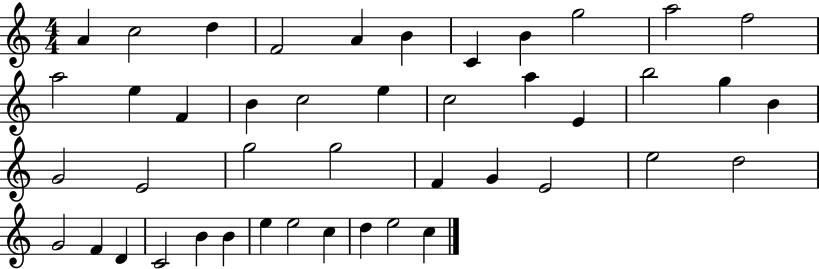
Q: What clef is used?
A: treble